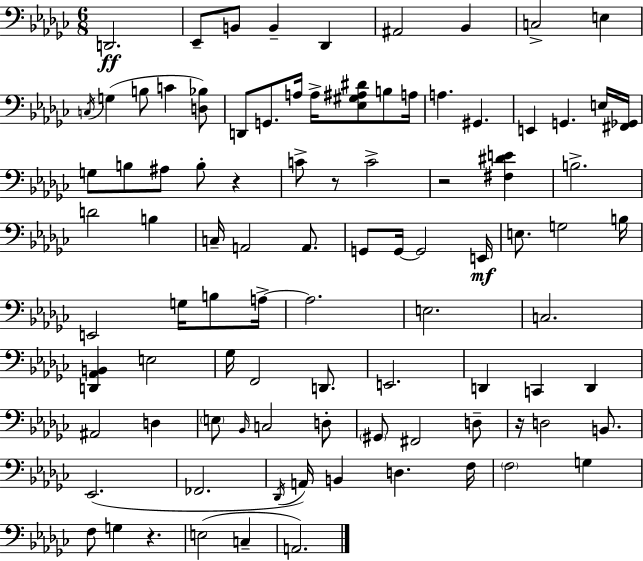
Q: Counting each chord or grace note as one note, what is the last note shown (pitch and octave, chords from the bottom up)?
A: A2